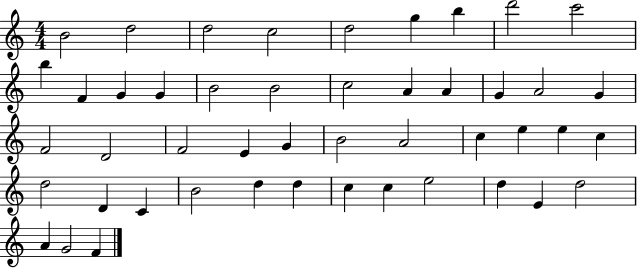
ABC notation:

X:1
T:
M:4/4
L:1/8
K:C
B4 d4 | d4 c4 | d4 g2 b2 | d'4 c'4 |
b2 F2 G2 G2 | B4 B4 | c4 A2 A2 | G2 A4 G2 |
F4 D4 | F4 E2 G2 | B4 A4 | c2 e2 e2 c2 |
d4 D2 C2 | B4 d2 d2 | c2 c2 e4 | d2 E2 d4 |
A2 G4 F2 |]